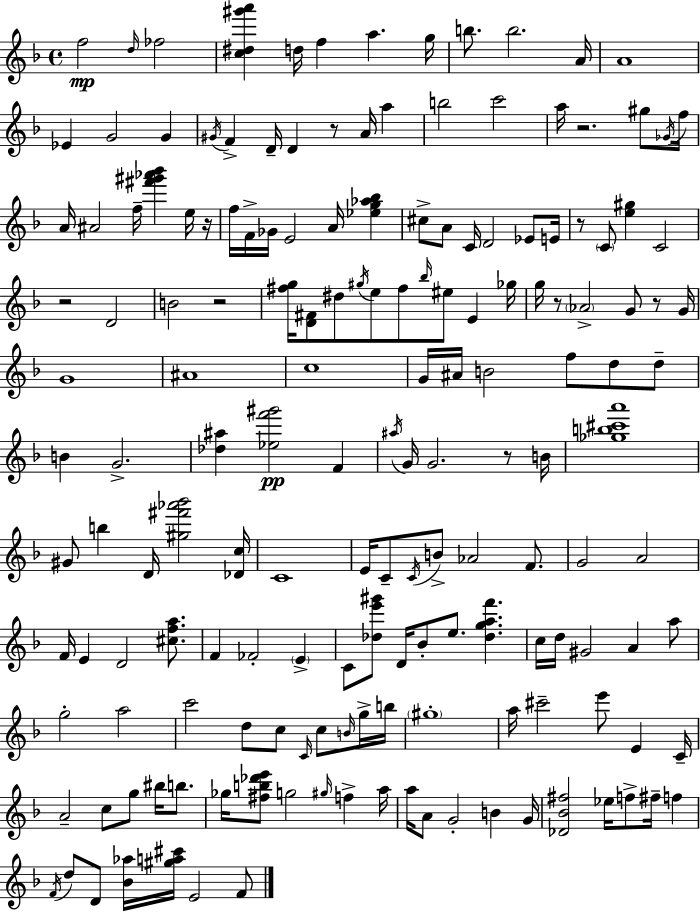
X:1
T:
M:C
L:1/8
K:F
!mp!f4 {d/2} _f4 | [c^d^g'a']2 =d/2 f2 a3 =g/2 | =b3/2 =b6 A/2 | A8 |
_E2 G4 G2 | {/^G/2} !accent!F2 !tenuto!D/2 D2 z A/2 a2 | =b4 c'4 | a/2 z6 ^g {/_G/2} f/2 |
A/2 ^A4 !tenuto!f/2 [^f'^g'_a'b']2 e/2 z/2 | f/2 !accent!F/2 _G/2 E4 A/2 [_e=g_ab]2 | !accent!^c A =C/2 D4 _E =E/2 | z C [e^g]2 C4 |
z4 D4 | =B4 z4 | [^fg]/2 [D^F] ^d {/^g/2} e ^f {b/2} ^e =E2 _g/2 | g/2 z !accent!_A4 G z G/2 |
G8 | ^A8 | c8 | G/2 ^A/2 =B4 f d !tenuto!d |
=B2 !accent!G6 | [_d^a]2 !pp![_ef'^g']4 F2 | {/^a/2} G/2 G6 z =B/2 | [_g=b^c'a']8 |
^G =b2 D/2 [^g^f'_a'_b']4 [_Dc]/2 | C8 | E/2 !tenuto!C {/C/2} !accent!=B _A4 F3/2 | G4 A4 |
F/2 E2 D4 [^cfa]3/2 | F2 ._F4 !accent!E2 | C [_de'^g'] =D/2 .B e3/2 [_d=gaf']3 | c/2 d/2 ^G4 A2 a |
.g4 a4 | c'4 d c {C/2} c {=B/2} !accent!g/2 =b/2 | .^g8 | a/2 !tenuto!^c'4 e' E2 !tenuto!=C/2 |
!tenuto!A4 c g ^b/2 =b3/2 | _g/2 [^f=b_d'e'] =g4 {^g/2} !accent!=f2 a/2 | a/2 A .G4 =B2 G/2 | [_DB^f]4 _e/2 !accent!=f !tenuto!^f/2 =f2 |
{/F/2} d D [B_a]/2 [^g=a^c']/2 E4 F |]